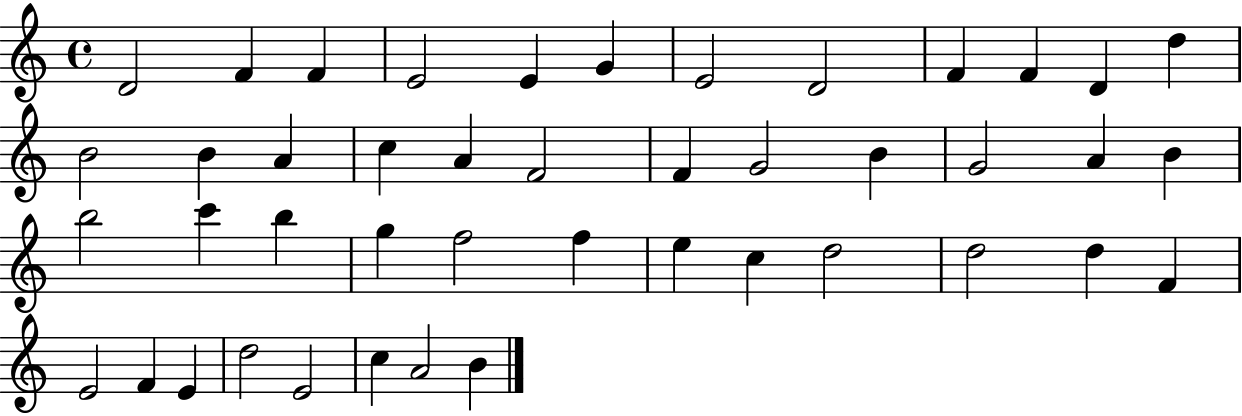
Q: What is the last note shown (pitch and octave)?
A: B4